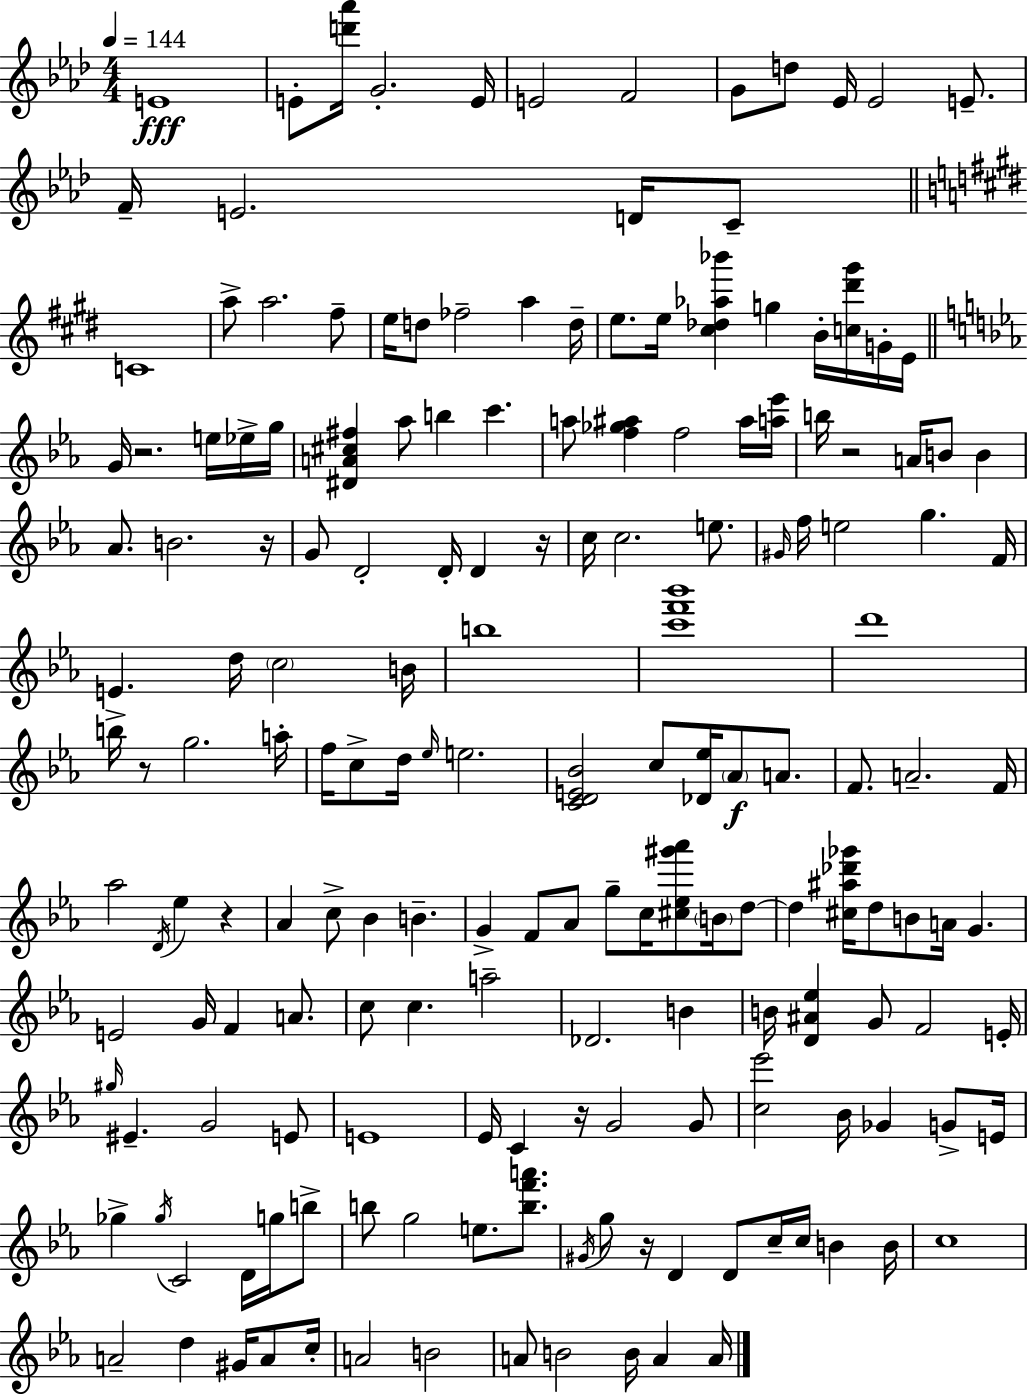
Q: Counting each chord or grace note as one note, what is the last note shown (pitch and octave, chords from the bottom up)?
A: A4